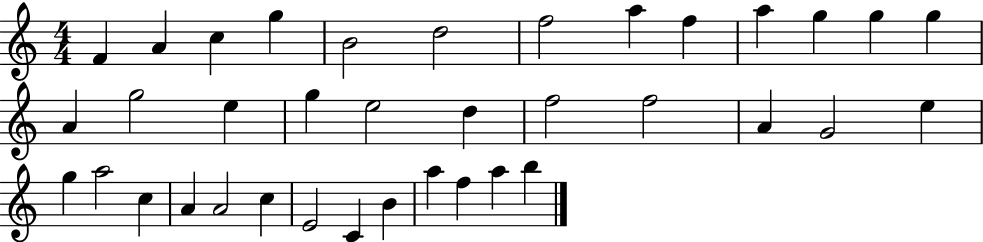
F4/q A4/q C5/q G5/q B4/h D5/h F5/h A5/q F5/q A5/q G5/q G5/q G5/q A4/q G5/h E5/q G5/q E5/h D5/q F5/h F5/h A4/q G4/h E5/q G5/q A5/h C5/q A4/q A4/h C5/q E4/h C4/q B4/q A5/q F5/q A5/q B5/q